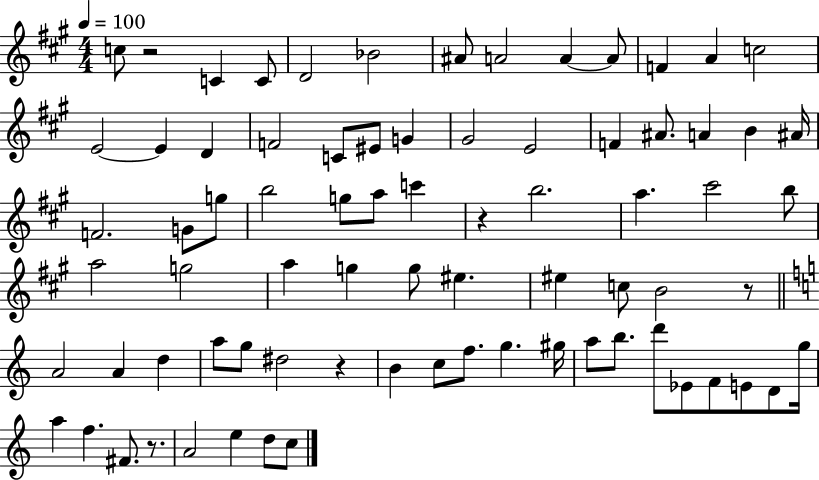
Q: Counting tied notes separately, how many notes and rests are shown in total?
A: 77